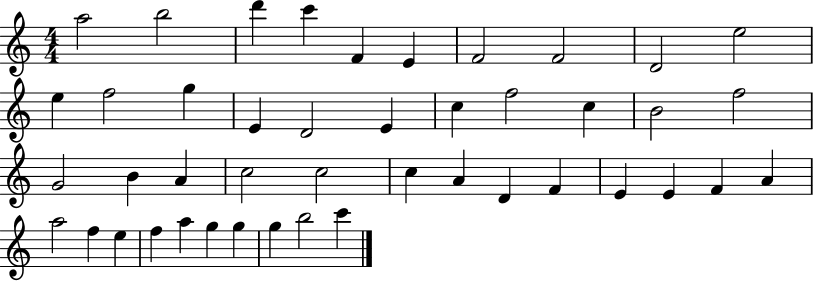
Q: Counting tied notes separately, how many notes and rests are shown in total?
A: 44